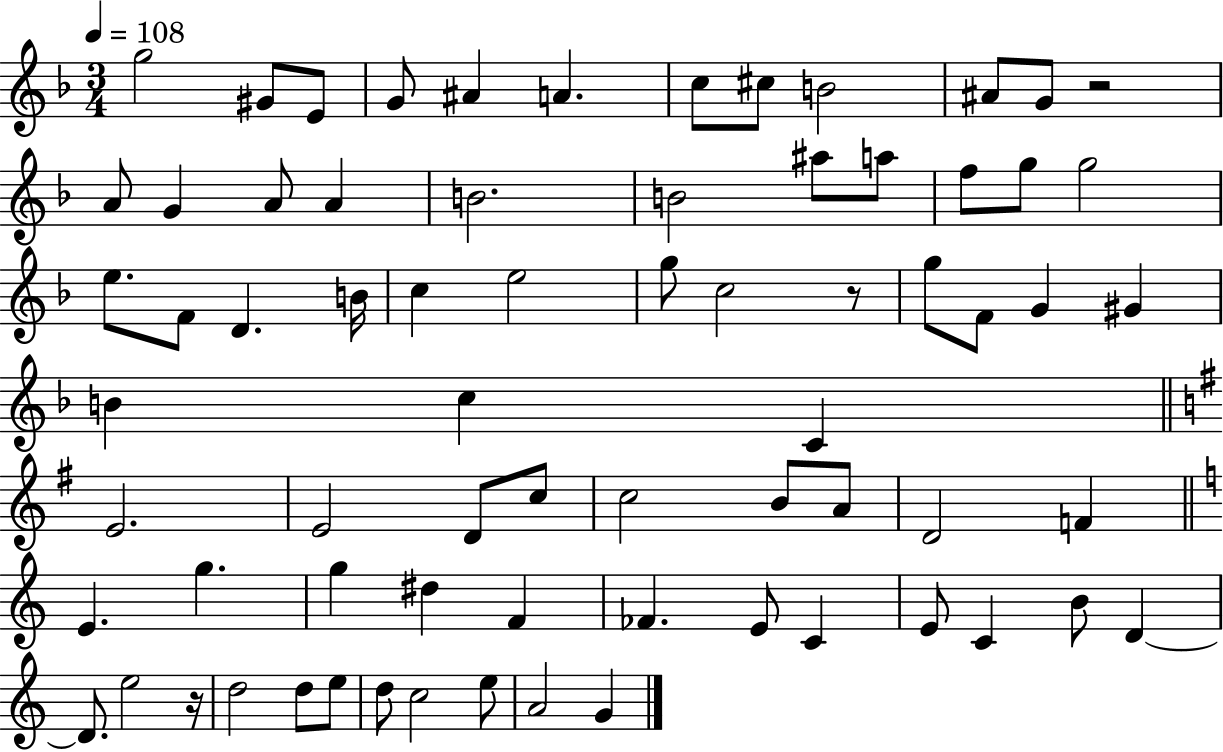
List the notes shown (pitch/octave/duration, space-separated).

G5/h G#4/e E4/e G4/e A#4/q A4/q. C5/e C#5/e B4/h A#4/e G4/e R/h A4/e G4/q A4/e A4/q B4/h. B4/h A#5/e A5/e F5/e G5/e G5/h E5/e. F4/e D4/q. B4/s C5/q E5/h G5/e C5/h R/e G5/e F4/e G4/q G#4/q B4/q C5/q C4/q E4/h. E4/h D4/e C5/e C5/h B4/e A4/e D4/h F4/q E4/q. G5/q. G5/q D#5/q F4/q Fb4/q. E4/e C4/q E4/e C4/q B4/e D4/q D4/e. E5/h R/s D5/h D5/e E5/e D5/e C5/h E5/e A4/h G4/q